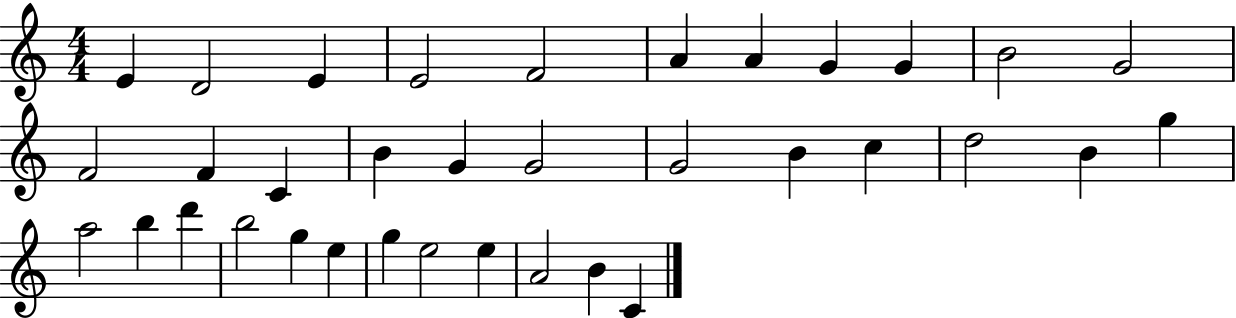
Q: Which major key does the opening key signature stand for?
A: C major